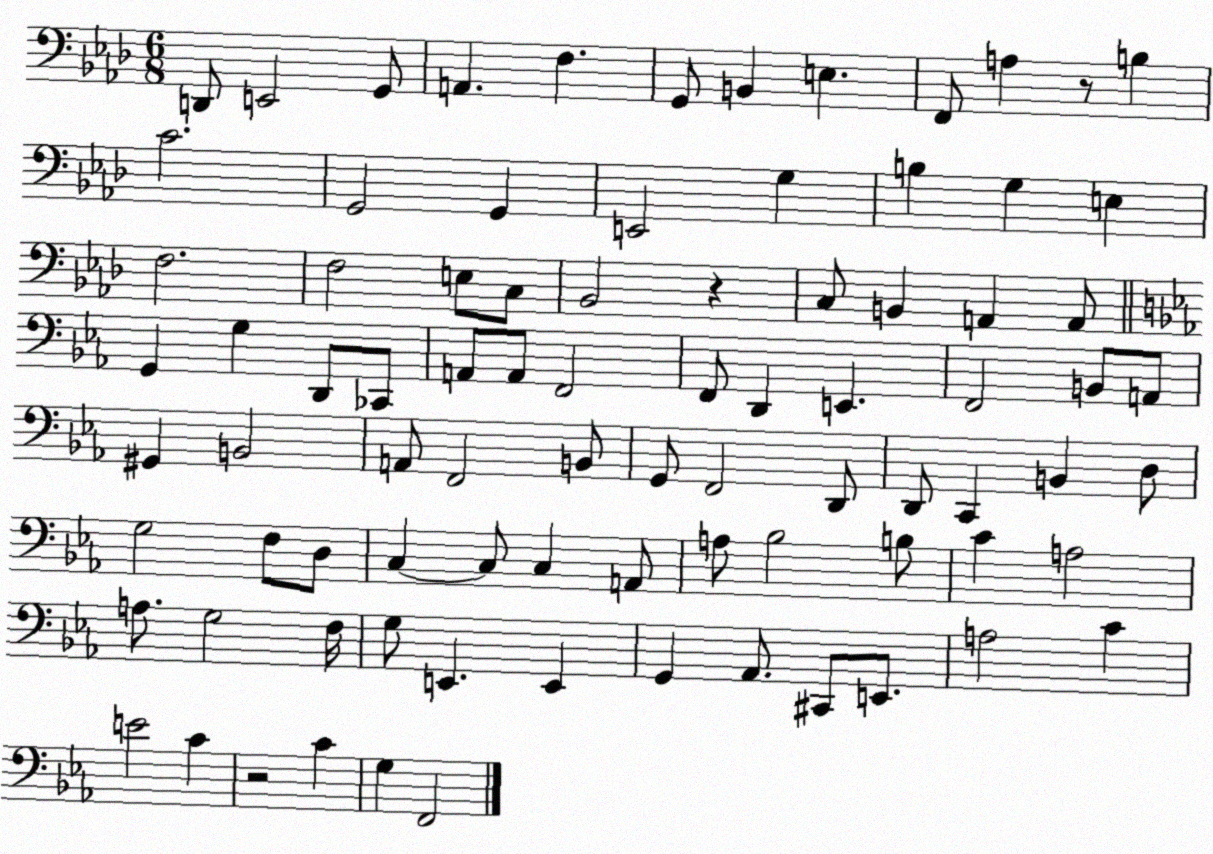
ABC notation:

X:1
T:
M:6/8
L:1/8
K:Ab clef=bass
=D,, =E,,4 G,, | =A,,3 F,3 | G,, =B,,2 =E,3 | F,, =A,2 z =B,2 |
C6 | G,,4 G,,2 | =E,,4 G,2 | =B,2 G,2 =E,2 |
F,6 | F,4 =E, C, | B,,4 z2 | C, =B,,2 =A,,2 =A,, ||
K:Eb clef=bass
G,,2 G,2 D,, _C,, | =A,, =A,, F,,4 | F,, D,,2 =E,,3 | F,,4 =B,, =A,, |
^G,,2 =B,,4 | =A,, F,,4 =B,, | G,, F,,4 D,, | D,, C,,2 =B,,2 D, |
G,4 F, D, | C,2- C, C,2 =A,, | =A, B,4 =B, | C2 =A,4 |
=A,3/2 G,4 F,/2 | G, =E,,3 =E,,2 | G,,2 A,,3/2 ^C,, =E,,3/2 | =A,4 C2 |
=E4 C2 | z4 C2 | G,2 F,,4 |]